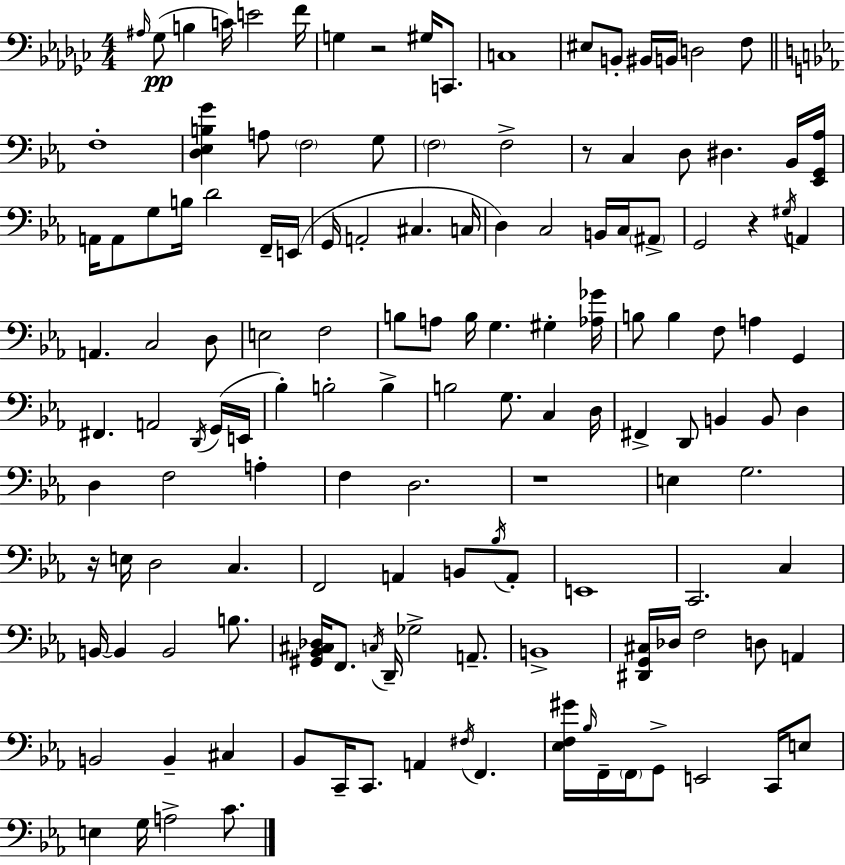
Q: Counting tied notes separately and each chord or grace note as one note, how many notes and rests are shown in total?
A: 140